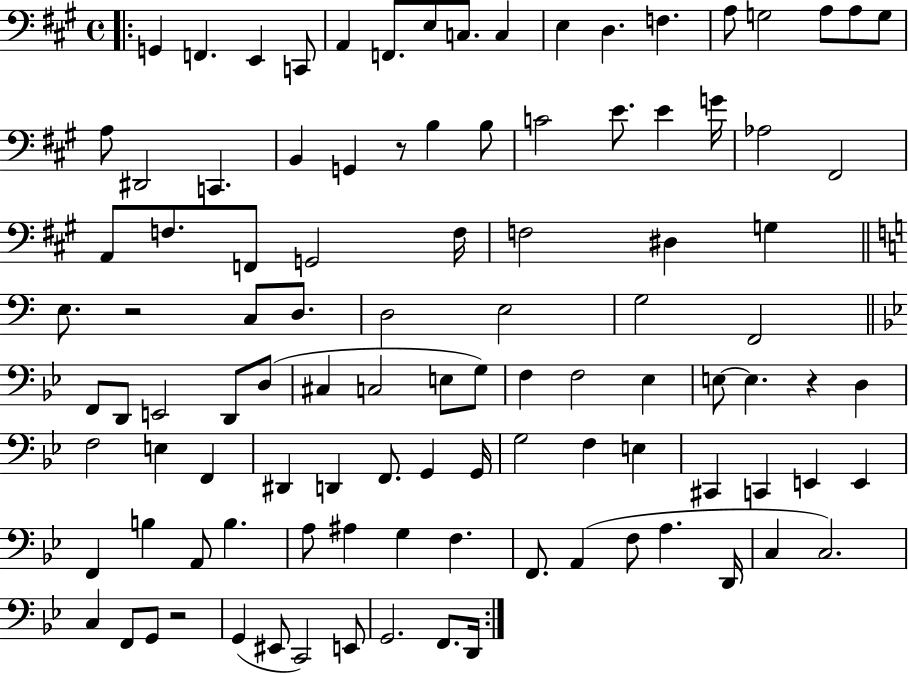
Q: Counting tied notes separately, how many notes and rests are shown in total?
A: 104